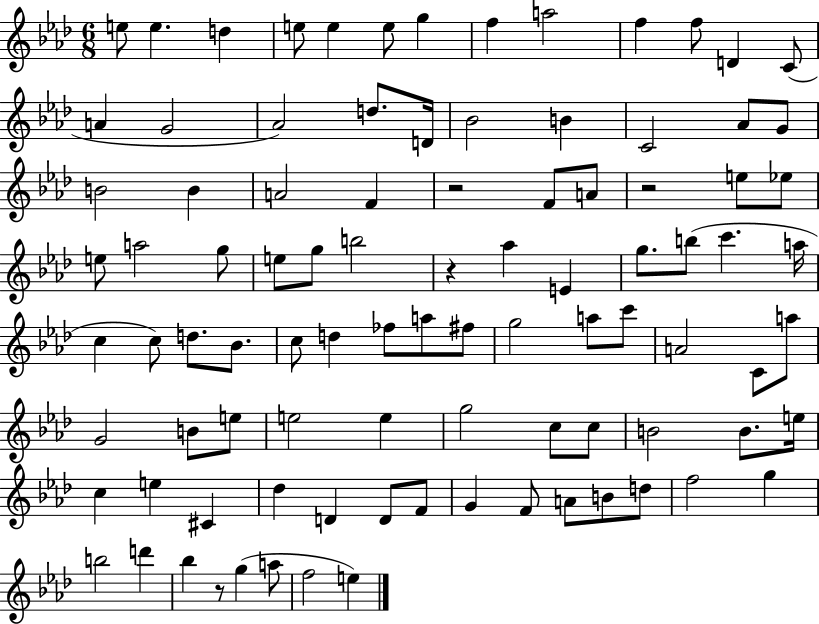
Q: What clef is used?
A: treble